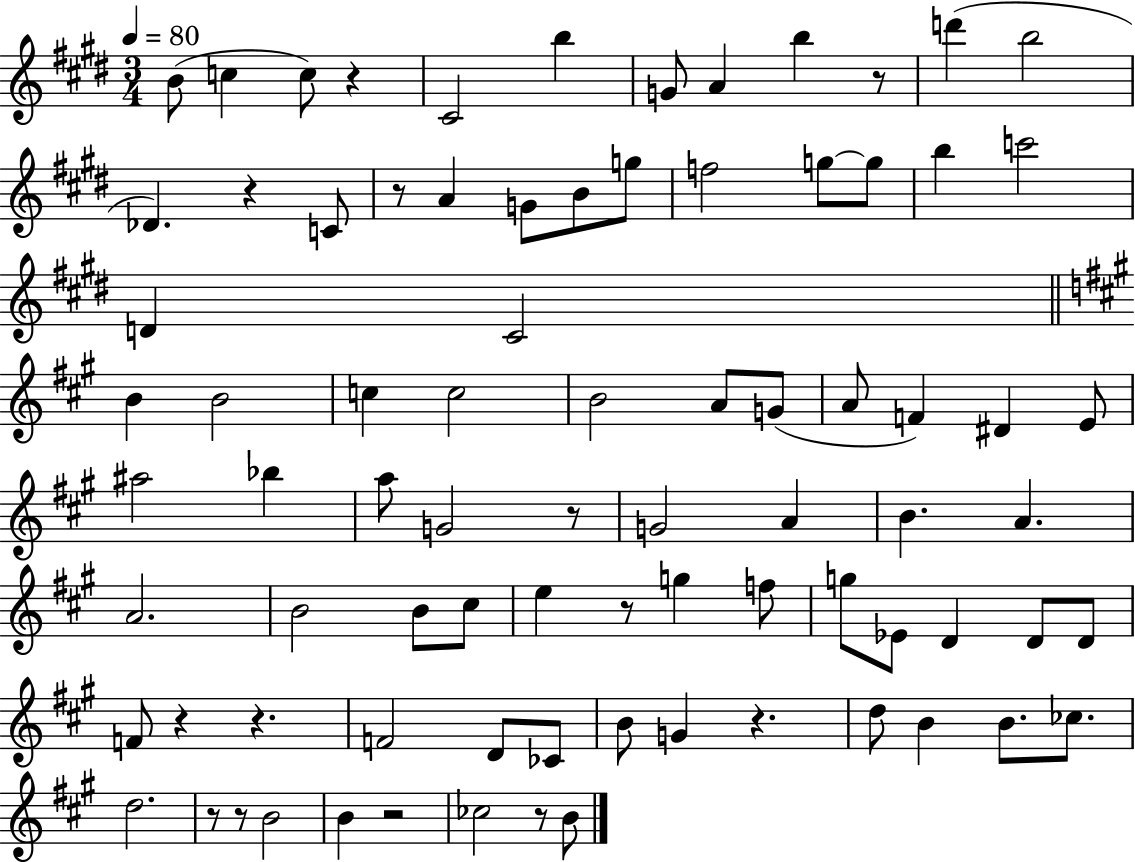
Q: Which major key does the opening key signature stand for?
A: E major